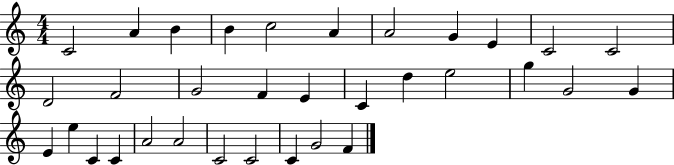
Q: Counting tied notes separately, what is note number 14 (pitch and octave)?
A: G4